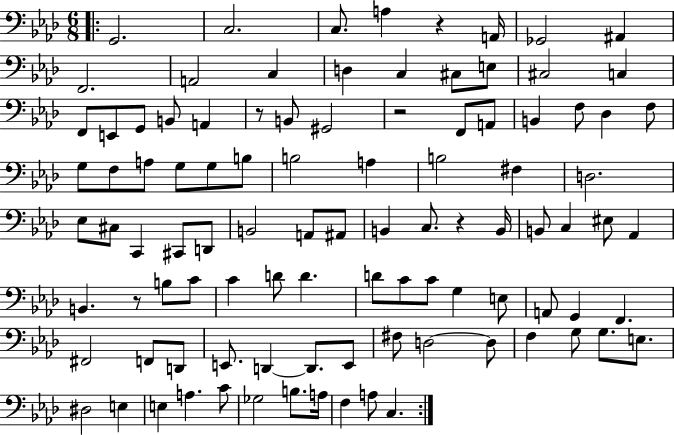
{
  \clef bass
  \numericTimeSignature
  \time 6/8
  \key aes \major
  \repeat volta 2 { \bar ".|:" g,2. | c2. | c8. a4 r4 a,16 | ges,2 ais,4 | \break f,2. | a,2 c4 | d4 c4 cis8 e8 | cis2 c4 | \break f,8 e,8 g,8 b,8 a,4 | r8 b,8 gis,2 | r2 f,8 a,8 | b,4 f8 des4 f8 | \break g8 f8 a8 g8 g8 b8 | b2 a4 | b2 fis4 | d2. | \break ees8 cis8 c,4 cis,8 d,8 | b,2 a,8 ais,8 | b,4 c8. r4 b,16 | b,8 c4 eis8 aes,4 | \break b,4. r8 b8 c'8 | c'4 d'8 d'4. | d'8 c'8 c'8 g4 e8 | a,8 g,4 f,4. | \break fis,2 f,8 d,8 | e,8. d,4~ d,8. e,8 | fis8 d2~ d8 | f4 g8 g8. e8. | \break dis2 e4 | e4 a4. c'8 | ges2 b8. a16 | f4 a8 c4. | \break }
}